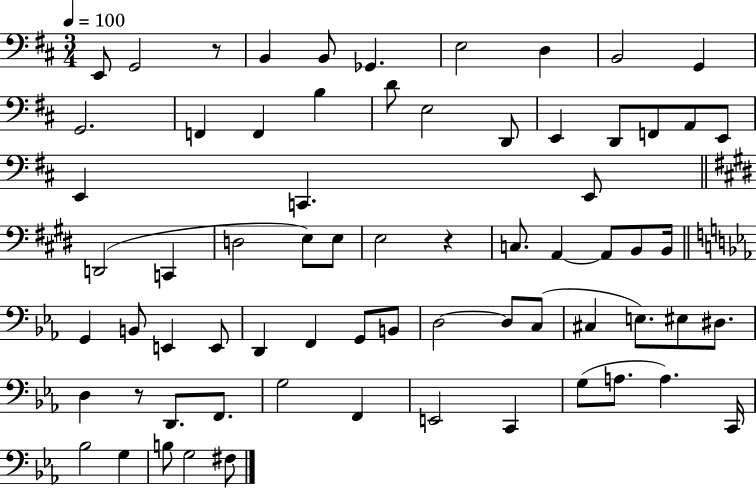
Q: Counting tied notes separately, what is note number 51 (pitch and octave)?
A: D3